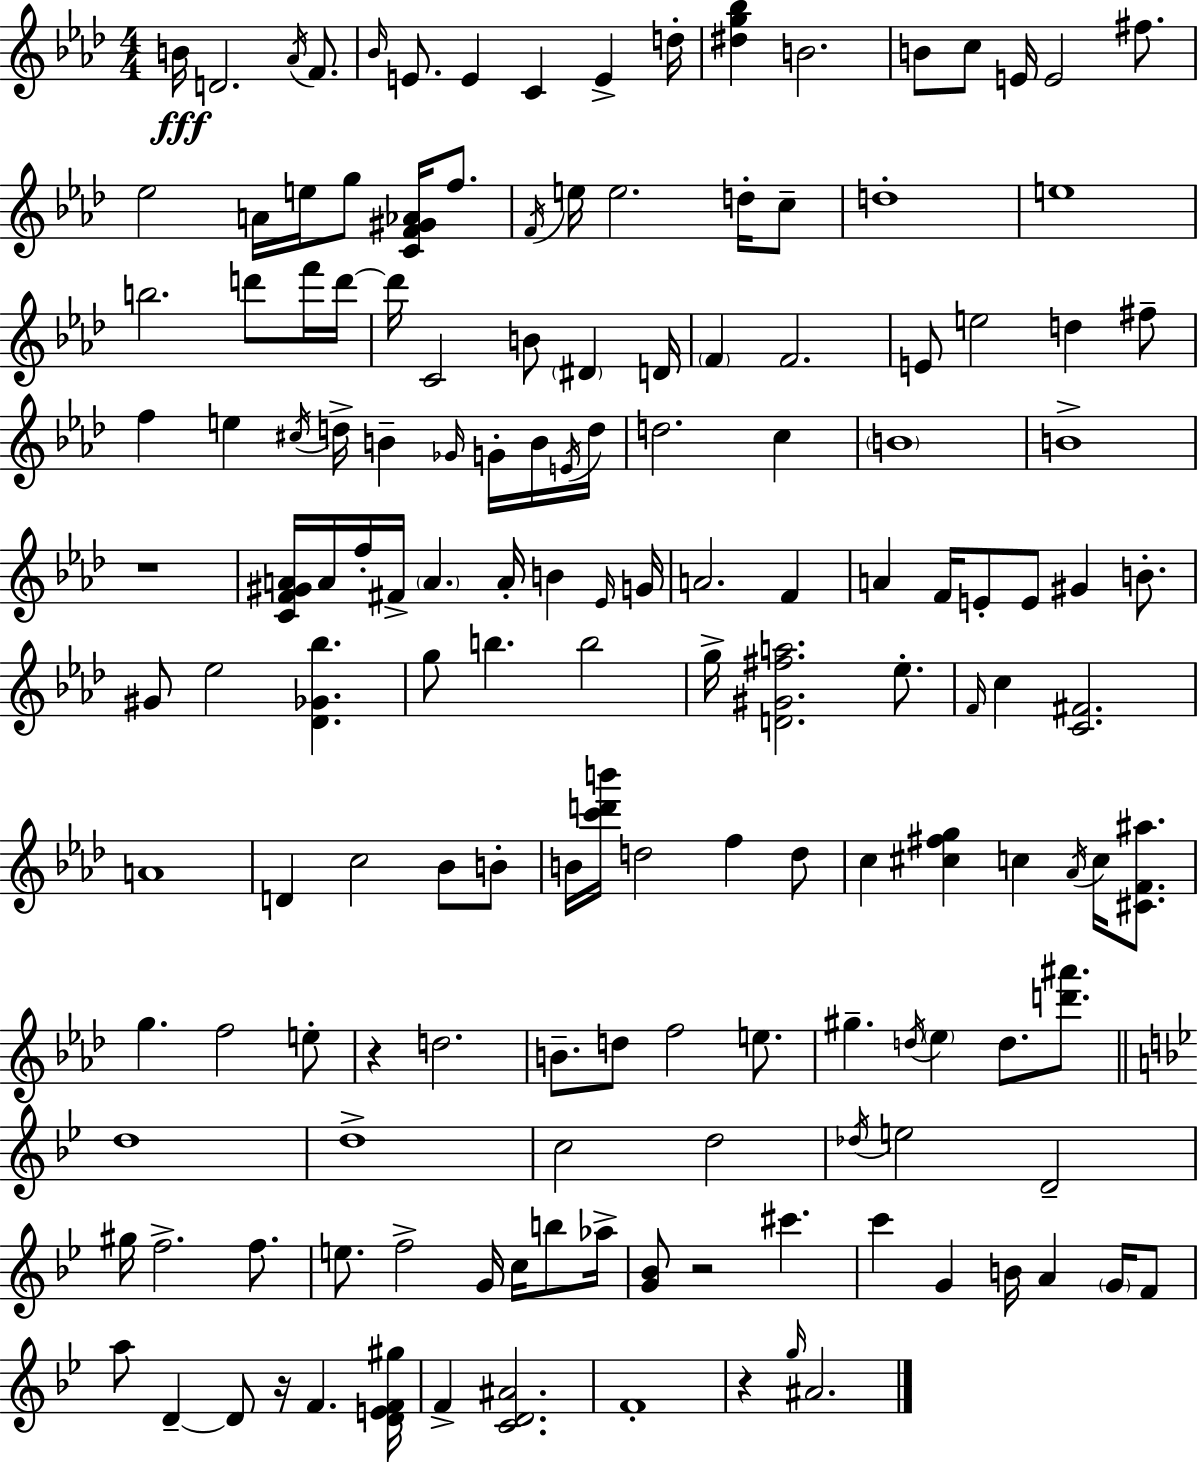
{
  \clef treble
  \numericTimeSignature
  \time 4/4
  \key aes \major
  b'16\fff d'2. \acciaccatura { aes'16 } f'8. | \grace { bes'16 } e'8. e'4 c'4 e'4-> d''16-. | <dis'' g'' bes''>4 b'2. | b'8 c''8 e'16 e'2 fis''8. | \break ees''2 a'16 e''16 g''8 <c' f' gis' aes'>16 f''8. | \acciaccatura { f'16 } e''16 e''2. d''16-. c''8-- | d''1-. | e''1 | \break b''2. d'''8 f'''16 d'''16~ | d'''16 c'2 b'8 \parenthesize dis'4 d'16 | \parenthesize f'4 f'2. | e'8 e''2 d''4 fis''8-- | \break f''4 e''4 \acciaccatura { cis''16 } d''16-> b'4-- \grace { ges'16 } g'16-. b'16 \acciaccatura { e'16 } d''16 | d''2. c''4 | \parenthesize b'1 | b'1-> | \break r1 | <c' f' gis' a'>16 a'16 f''16-. fis'16-> \parenthesize a'4. a'16-. b'4 \grace { ees'16 } g'16 | a'2. f'4 | a'4 f'16 e'8-. e'8 gis'4 b'8.-. | \break gis'8 ees''2 <des' ges' bes''>4. | g''8 b''4. b''2 | g''16-> <d' gis' fis'' a''>2. ees''8.-. | \grace { f'16 } c''4 <c' fis'>2. | \break a'1 | d'4 c''2 bes'8 b'8-. | b'16 <c''' d''' b'''>16 d''2 f''4 d''8 | c''4 <cis'' fis'' g''>4 c''4 \acciaccatura { aes'16 } c''16 <cis' f' ais''>8. | \break g''4. f''2 e''8-. | r4 d''2. | b'8.-- d''8 f''2 e''8. | gis''4.-- \acciaccatura { d''16 } \parenthesize ees''4 d''8. <d''' ais'''>8. | \break \bar "||" \break \key bes \major d''1 | d''1-> | c''2 d''2 | \acciaccatura { des''16 } e''2 d'2-- | \break gis''16 f''2.-> f''8. | e''8. f''2-> g'16 c''16 b''8 aes''16-> | <g' bes'>8 r2 cis'''4. | c'''4 g'4 b'16 a'4 \parenthesize g'16 f'8 | \break a''8 d'4--~ d'8 r16 f'4. <d' e' f' gis''>16 | f'4-> <c' d' ais'>2. | f'1-. | r4 \grace { g''16 } ais'2. | \break \bar "|."
}